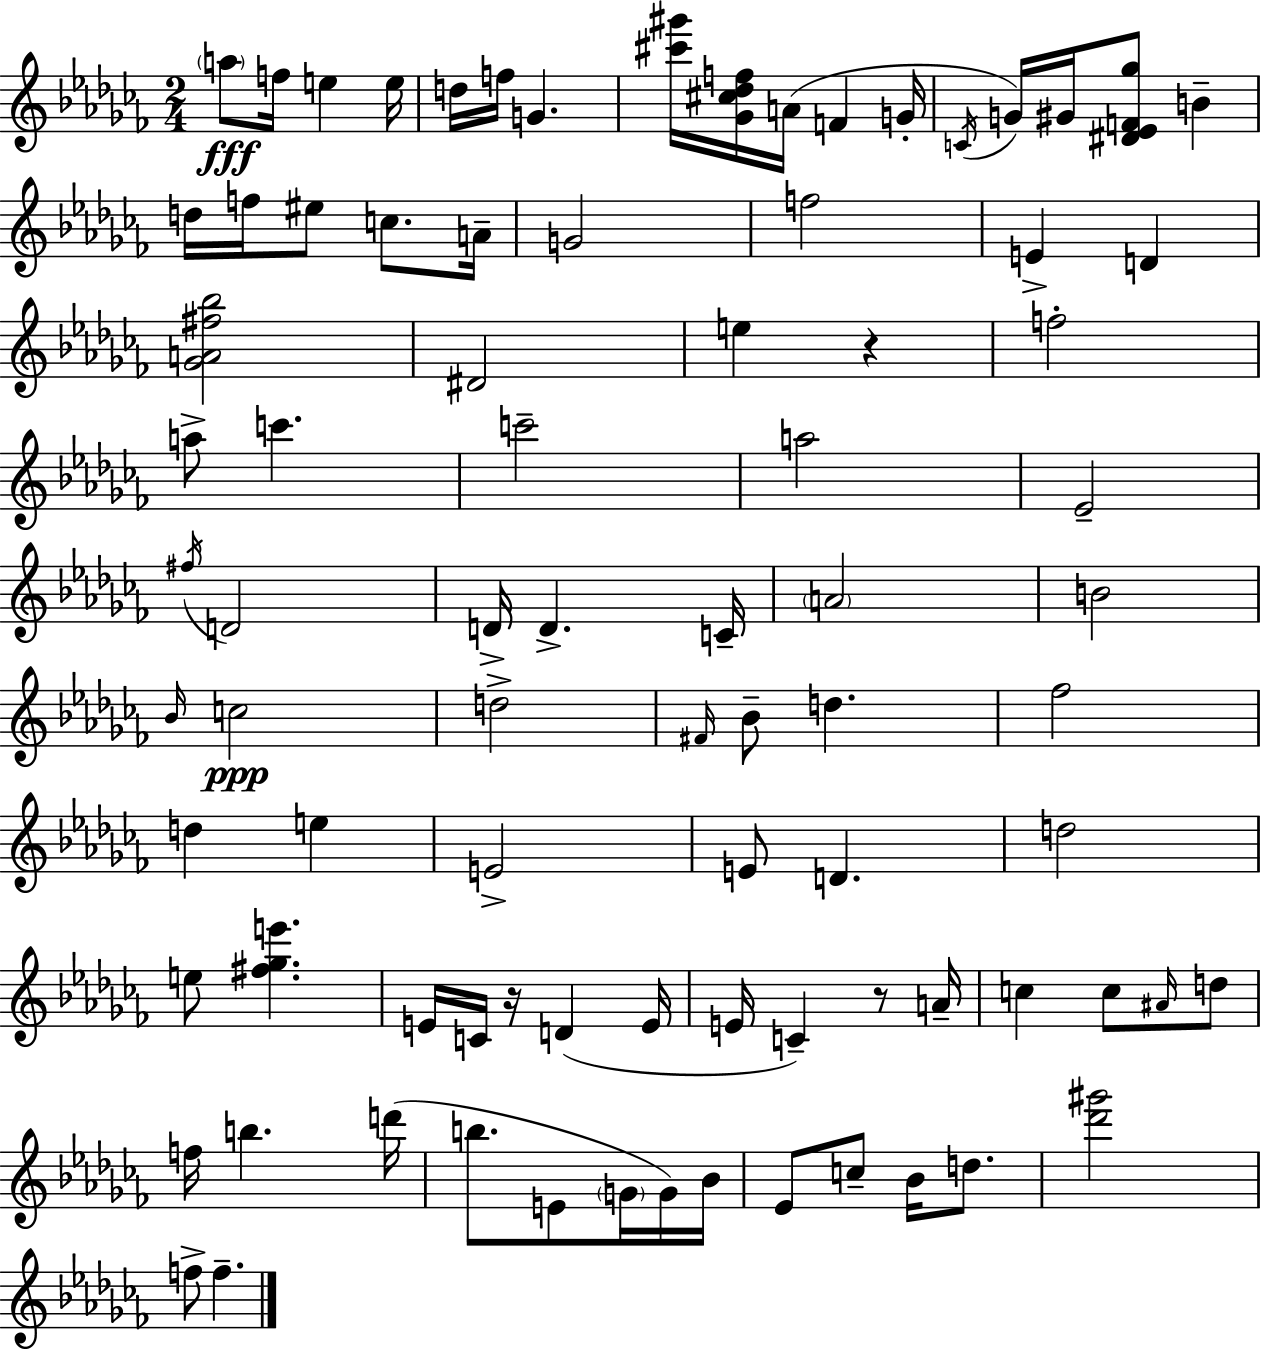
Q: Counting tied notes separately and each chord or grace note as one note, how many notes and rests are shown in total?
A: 86